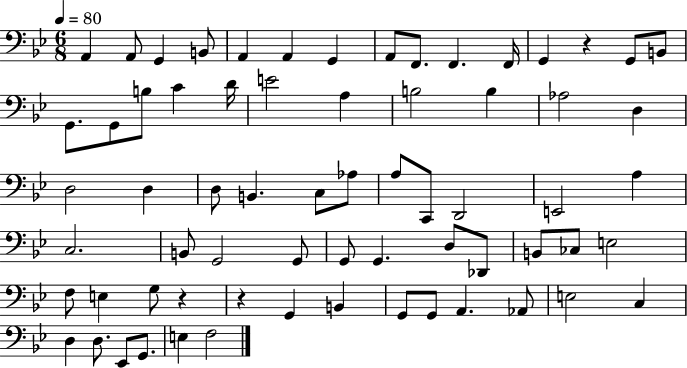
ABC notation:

X:1
T:
M:6/8
L:1/8
Q:1/4=80
K:Bb clef=bass
A,,2 A,, G,,2 =B,, | A,,2 A,,2 G,,2 | A,, F,,3/2 F,,3 F,,/2 | G,,2 z2 G,, =B,, |
G,,3/2 G,, =B, C2 D/2 | =E4 A,2 | =B,4 =B,2 | _A,4 D,2 |
D,4 D,2 | D, =B,,3 C, _A, | A, C,, D,,4 | =E,,4 A,2 |
C,6 | =B,, G,,4 G,, | G,, G,,3 D, _D,, | =B,, _C, =E,4 |
F, =E,2 G, z2 | z2 G,,2 =B,,2 | G,, G,, A,,3 _A,, | =E,4 C,2 |
D,2 D,3/2 E,, G,,3/2 | =E,2 F,4 |]